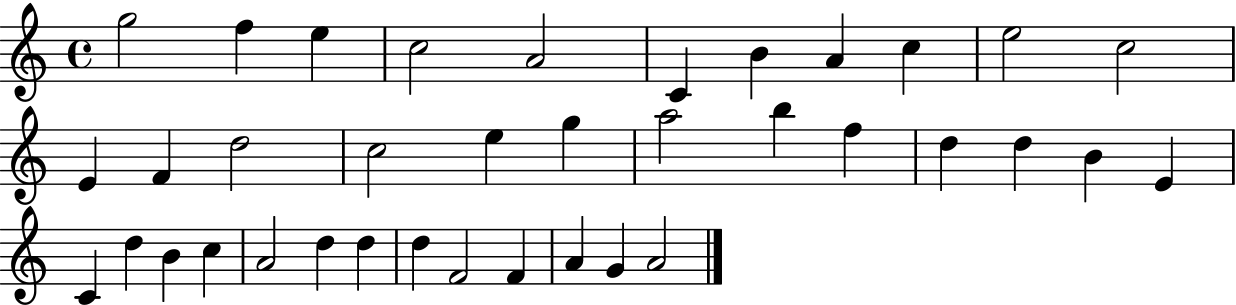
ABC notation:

X:1
T:
M:C
L:1/8
K:C
g4 f2 e2 | c4 A4 | C2 B2 A2 c2 | e4 c4 |
E2 F2 d4 | c4 e2 g2 | a4 b2 f2 | d2 d2 B2 E2 |
C2 d2 B2 c2 | A4 d2 d2 | d2 F4 F2 | A2 G2 A4 |]